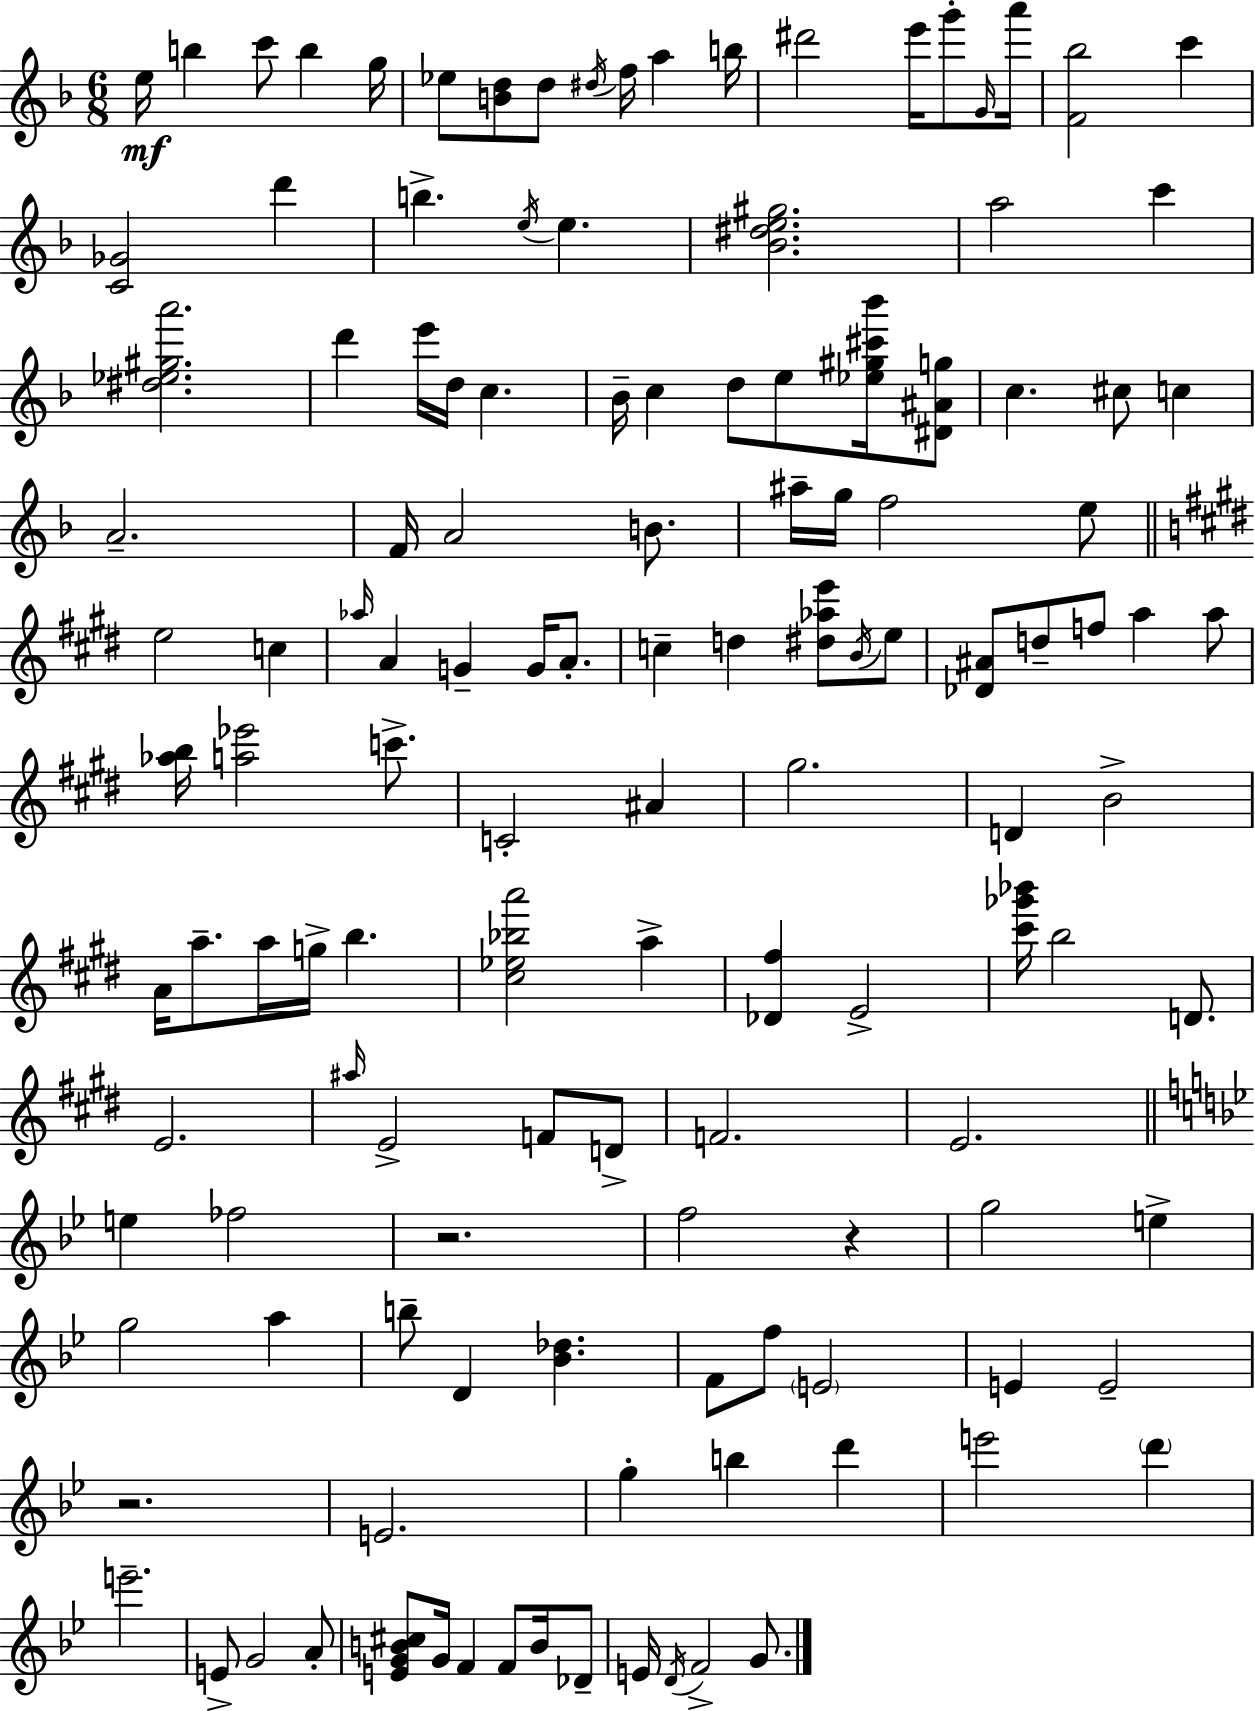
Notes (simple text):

E5/s B5/q C6/e B5/q G5/s Eb5/e [B4,D5]/e D5/e {D#5/s} F5/s A5/q B5/s D#6/h E6/s G6/e {G4/s} A6/s [F4,Bb5]/h C6/q [C4,Gb4]/h D6/q B5/q. {E5/s} E5/q. [Bb4,D#5,E5,G#5]/h. A5/h C6/q [D#5,Eb5,G#5,A6]/h. D6/q E6/s D5/s C5/q. Bb4/s C5/q D5/e E5/e [Eb5,G#5,C#6,Bb6]/s [D#4,A#4,G5]/e C5/q. C#5/e C5/q A4/h. F4/s A4/h B4/e. A#5/s G5/s F5/h E5/e E5/h C5/q {Ab5/s} A4/q G4/q G4/s A4/e. C5/q D5/q [D#5,Ab5,E6]/e {B4/s} E5/e [Db4,A#4]/e D5/e F5/e A5/q A5/e [Ab5,B5]/s [A5,Eb6]/h C6/e. C4/h A#4/q G#5/h. D4/q B4/h A4/s A5/e. A5/s G5/s B5/q. [C#5,Eb5,Bb5,A6]/h A5/q [Db4,F#5]/q E4/h [C#6,Gb6,Bb6]/s B5/h D4/e. E4/h. {A#5/s} E4/h F4/e D4/e F4/h. E4/h. E5/q Fb5/h R/h. F5/h R/q G5/h E5/q G5/h A5/q B5/e D4/q [Bb4,Db5]/q. F4/e F5/e E4/h E4/q E4/h R/h. E4/h. G5/q B5/q D6/q E6/h D6/q E6/h. E4/e G4/h A4/e [E4,G4,B4,C#5]/e G4/s F4/q F4/e B4/s Db4/e E4/s {D4/s} F4/h G4/e.